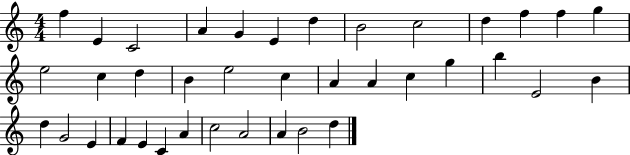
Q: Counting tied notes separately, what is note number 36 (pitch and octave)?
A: A4